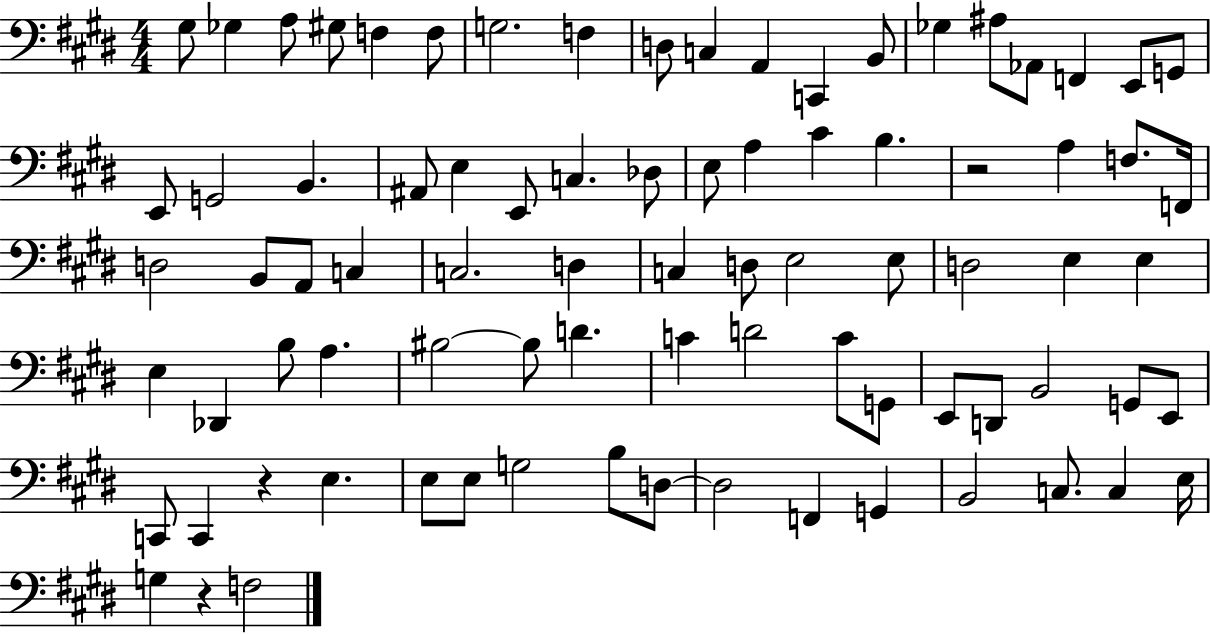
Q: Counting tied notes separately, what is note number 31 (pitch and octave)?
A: B3